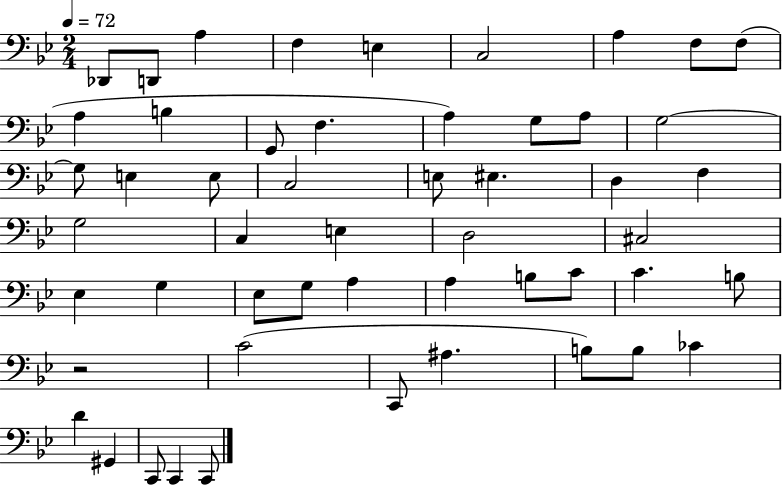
X:1
T:
M:2/4
L:1/8
Q:1/4=72
K:Bb clef=bass
_D,, =D,, A,2 | F,2 =E,2 | C,4 | A,2 F, (F, |
A,2 =B,2 | G,, F,3 | A,2) G, A, | G,4- |
G, =E,2 =E, | C,4 | =E, ^E,3 | D,2 F,2 |
G,4 | C,2 =E,2 | D,4 | ^C,4 |
E,2 G,2 | E, G, A,2 | A,2 =B, C | C3 =B, |
z4 | (C4 | C,, ^A,3 | =B,) =B, _C2 |
D2 ^G,,2 | C,, C,,2 C,, |]